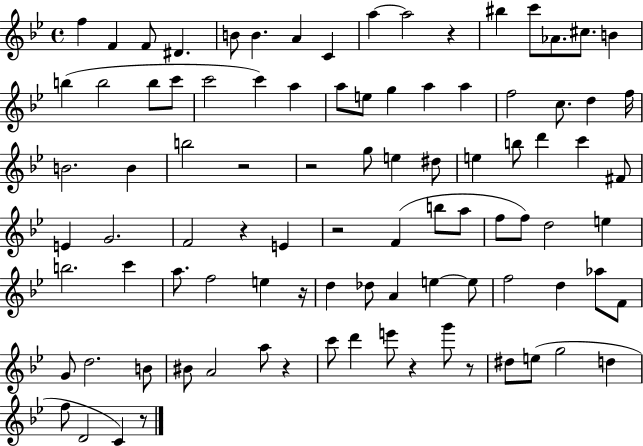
{
  \clef treble
  \time 4/4
  \defaultTimeSignature
  \key bes \major
  f''4 f'4 f'8 dis'4. | b'8 b'4. a'4 c'4 | a''4~ a''2 r4 | bis''4 c'''8 aes'8. cis''8. b'4 | \break b''4( b''2 b''8 c'''8 | c'''2 c'''4) a''4 | a''8 e''8 g''4 a''4 a''4 | f''2 c''8. d''4 f''16 | \break b'2. b'4 | b''2 r2 | r2 g''8 e''4 dis''8 | e''4 b''8 d'''4 c'''4 fis'8 | \break e'4 g'2. | f'2 r4 e'4 | r2 f'4( b''8 a''8 | f''8 f''8) d''2 e''4 | \break b''2. c'''4 | a''8. f''2 e''4 r16 | d''4 des''8 a'4 e''4~ e''8 | f''2 d''4 aes''8 f'8 | \break g'8 d''2. b'8 | bis'8 a'2 a''8 r4 | c'''8 d'''4 e'''8 r4 g'''8 r8 | dis''8 e''8( g''2 d''4 | \break f''8 d'2 c'4) r8 | \bar "|."
}